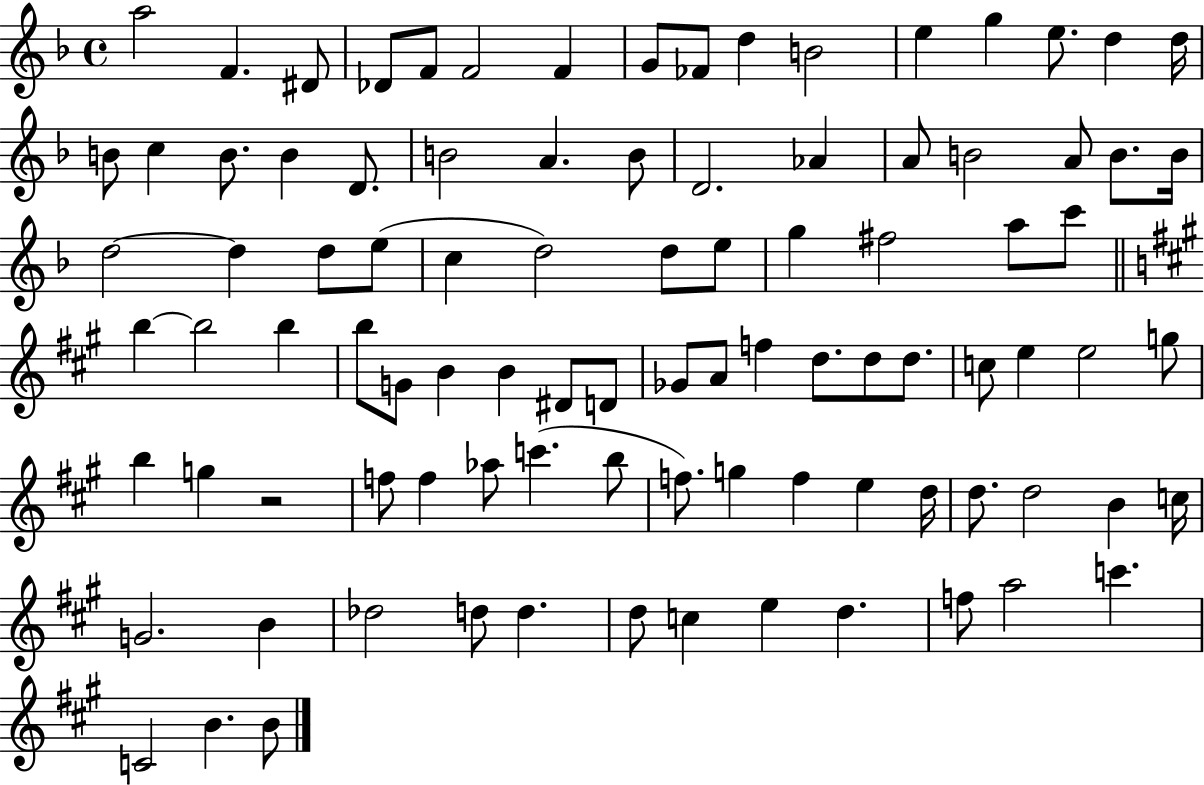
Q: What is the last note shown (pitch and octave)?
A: B4